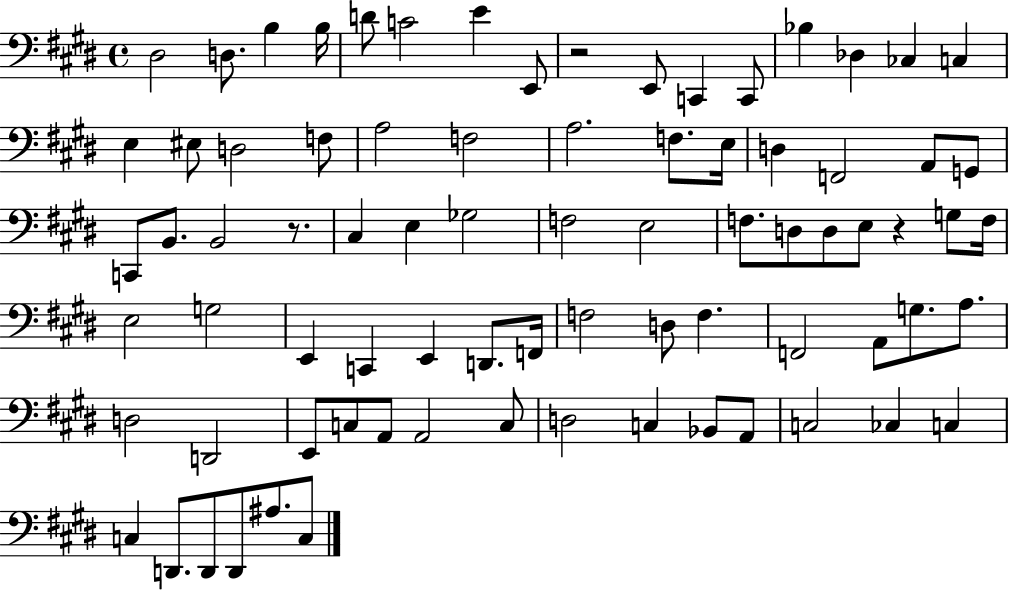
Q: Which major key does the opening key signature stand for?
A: E major